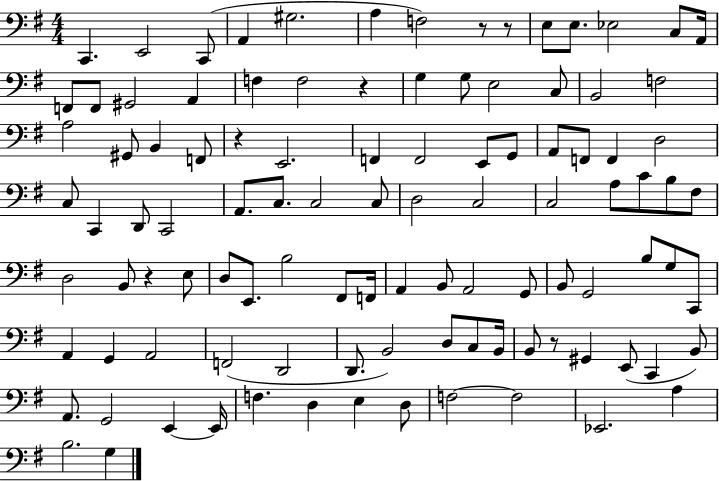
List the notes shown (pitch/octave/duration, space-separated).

C2/q. E2/h C2/e A2/q G#3/h. A3/q F3/h R/e R/e E3/e E3/e. Eb3/h C3/e A2/s F2/e F2/e G#2/h A2/q F3/q F3/h R/q G3/q G3/e E3/h C3/e B2/h F3/h A3/h G#2/e B2/q F2/e R/q E2/h. F2/q F2/h E2/e G2/e A2/e F2/e F2/q D3/h C3/e C2/q D2/e C2/h A2/e. C3/e. C3/h C3/e D3/h C3/h C3/h A3/e C4/e B3/e F#3/e D3/h B2/e R/q E3/e D3/e E2/e. B3/h F#2/e F2/s A2/q B2/e A2/h G2/e B2/e G2/h B3/e G3/e C2/e A2/q G2/q A2/h F2/h D2/h D2/e. B2/h D3/e C3/e B2/s B2/e R/e G#2/q E2/e C2/q B2/e A2/e. G2/h E2/q E2/s F3/q. D3/q E3/q D3/e F3/h F3/h Eb2/h. A3/q B3/h. G3/q